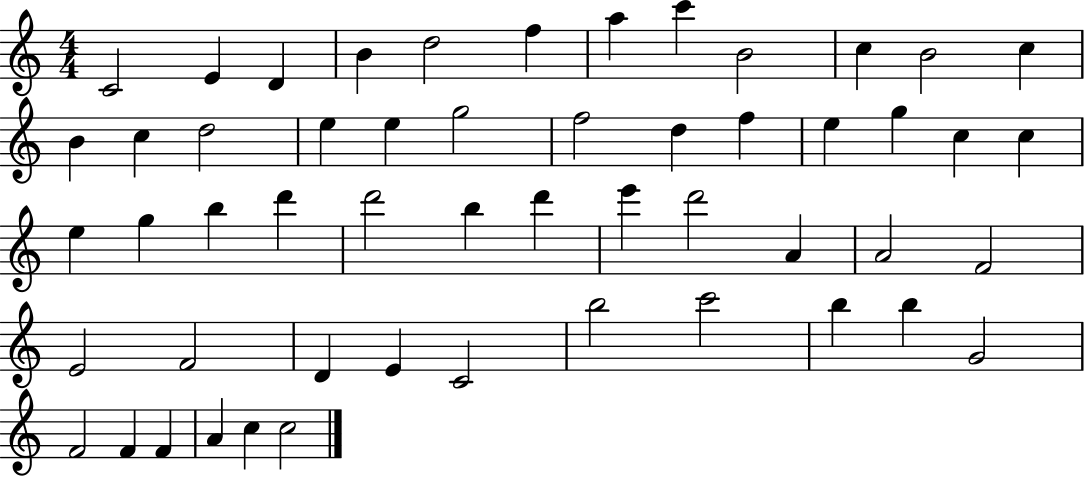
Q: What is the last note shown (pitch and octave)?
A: C5